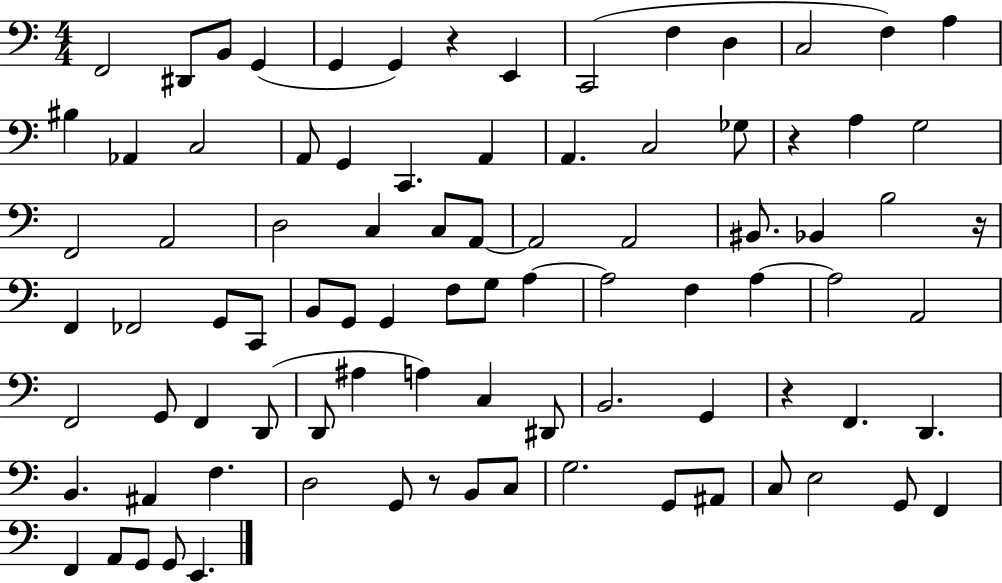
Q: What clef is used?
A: bass